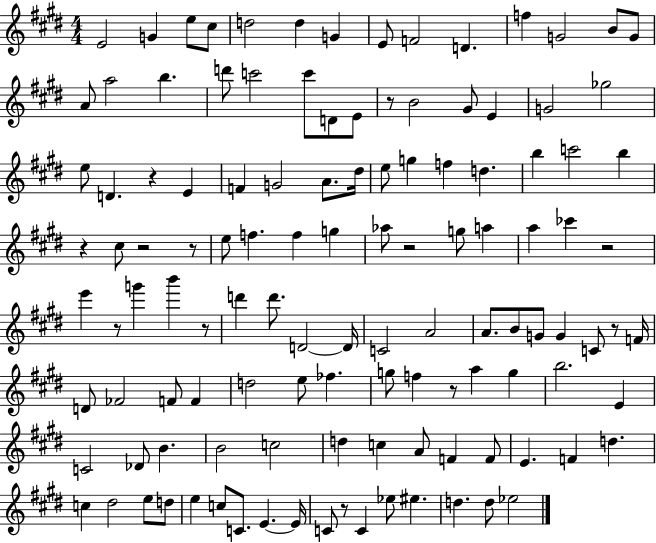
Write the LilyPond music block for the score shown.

{
  \clef treble
  \numericTimeSignature
  \time 4/4
  \key e \major
  e'2 g'4 e''8 cis''8 | d''2 d''4 g'4 | e'8 f'2 d'4. | f''4 g'2 b'8 g'8 | \break a'8 a''2 b''4. | d'''8 c'''2 c'''8 d'8 e'8 | r8 b'2 gis'8 e'4 | g'2 ges''2 | \break e''8 d'4. r4 e'4 | f'4 g'2 a'8. dis''16 | e''8 g''4 f''4 d''4. | b''4 c'''2 b''4 | \break r4 cis''8 r2 r8 | e''8 f''4. f''4 g''4 | aes''8 r2 g''8 a''4 | a''4 ces'''4 r2 | \break e'''4 r8 g'''4 b'''4 r8 | d'''4 d'''8. d'2~ d'16 | c'2 a'2 | a'8. b'8 g'8 g'4 c'8 r8 f'16 | \break d'8 fes'2 f'8 f'4 | d''2 e''8 fes''4. | g''8 f''4 r8 a''4 g''4 | b''2. e'4 | \break c'2 des'8 b'4. | b'2 c''2 | d''4 c''4 a'8 f'4 f'8 | e'4. f'4 d''4. | \break c''4 dis''2 e''8 d''8 | e''4 c''8 c'8. e'4.~ e'16 | c'8 r8 c'4 ees''8 eis''4. | d''4. d''8 ees''2 | \break \bar "|."
}